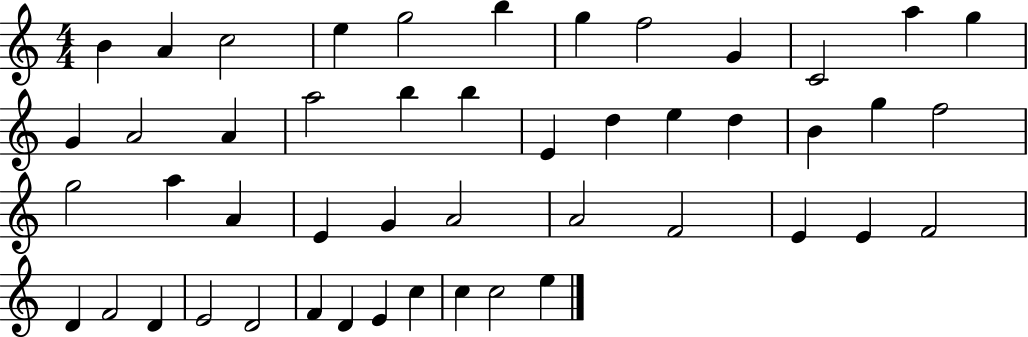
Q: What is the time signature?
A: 4/4